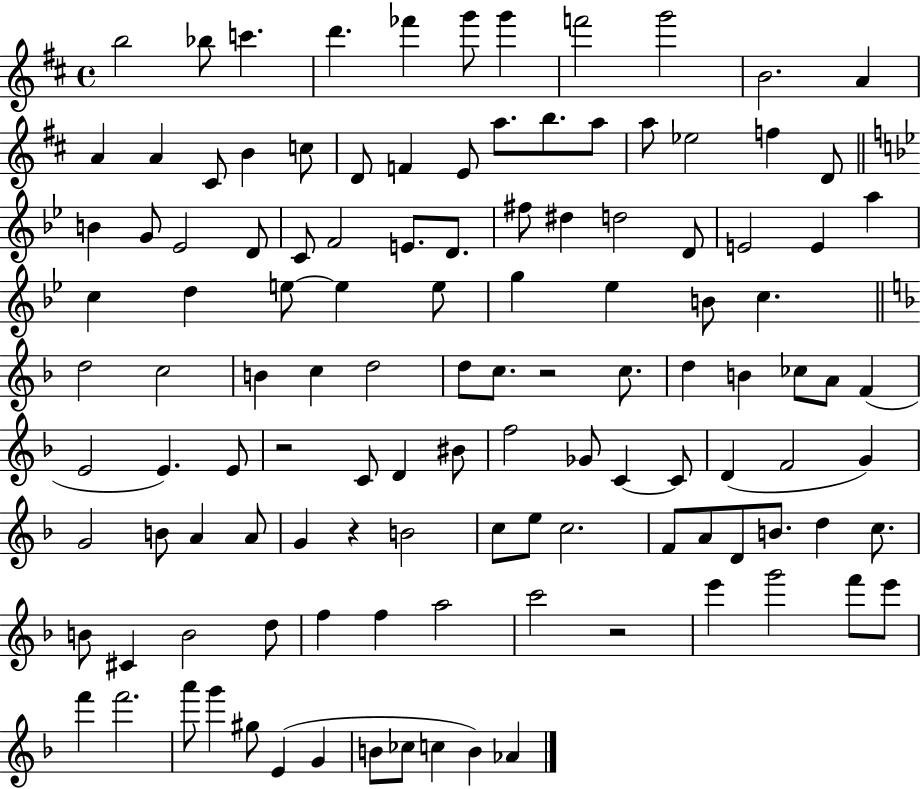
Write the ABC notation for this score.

X:1
T:
M:C
L:1/8
K:D
b4 _b =c'3 | d'3 _f'2 g' g'2 | =f'4 g'4 | B6 A2 |
A2 A2 C B2 =c | D =F2 E a3/2 b3/2 a | a _e4 =f2 D ||
K:Bb
=B2 G E4 D | C F4 =E3/2 D3/2 | ^f ^d2 =d4 =D | =E4 =E2 a2 |
c2 d2 =e- =e2 =e | g2 e2 =B c3 ||
K:Dm
d4 c4 | =B2 c2 d4 | d c3/2 z4 c3/2 | d2 =B2 _c A (F2 |
E4 E3) E | z4 C D2 ^B | f4 _G C2- C | (D2 F4 G2) |
G4 =B A2 A | G2 z2 =B4 | c e c6 | F A D =B3/2 d2 c3/2 |
=B ^C2 =B4 d | f2 f2 a4 | c'4 z4 | e'2 g'4 f' e' |
f'2 f'6 | a' g'2 ^g (E2 =G2 | =B _c =c2 =B2) _A2 |]